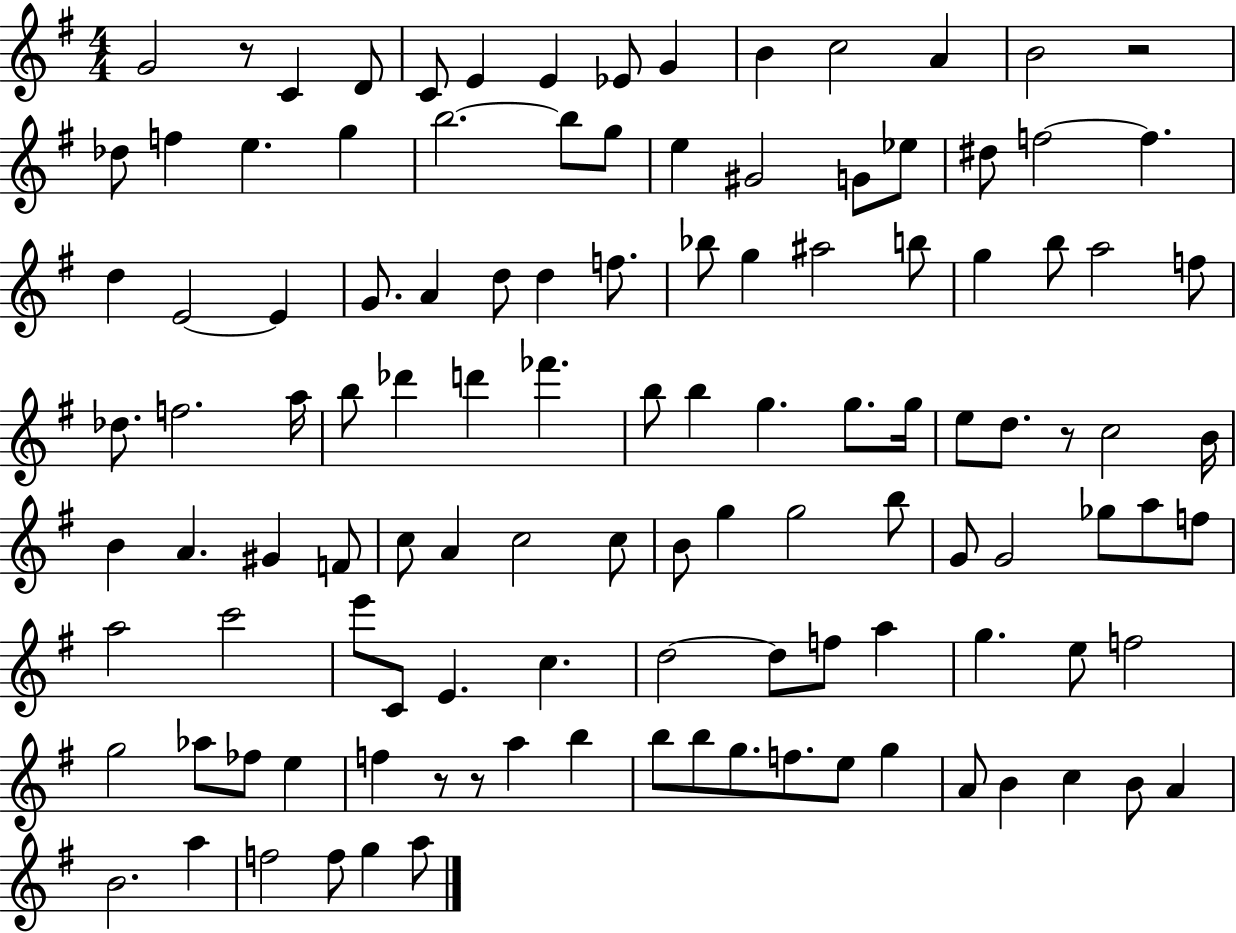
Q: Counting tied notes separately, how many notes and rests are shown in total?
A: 117